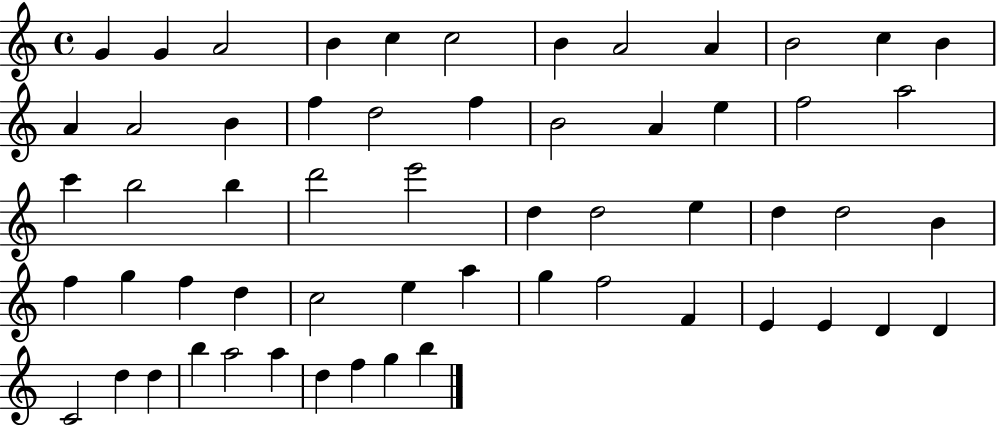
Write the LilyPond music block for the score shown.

{
  \clef treble
  \time 4/4
  \defaultTimeSignature
  \key c \major
  g'4 g'4 a'2 | b'4 c''4 c''2 | b'4 a'2 a'4 | b'2 c''4 b'4 | \break a'4 a'2 b'4 | f''4 d''2 f''4 | b'2 a'4 e''4 | f''2 a''2 | \break c'''4 b''2 b''4 | d'''2 e'''2 | d''4 d''2 e''4 | d''4 d''2 b'4 | \break f''4 g''4 f''4 d''4 | c''2 e''4 a''4 | g''4 f''2 f'4 | e'4 e'4 d'4 d'4 | \break c'2 d''4 d''4 | b''4 a''2 a''4 | d''4 f''4 g''4 b''4 | \bar "|."
}